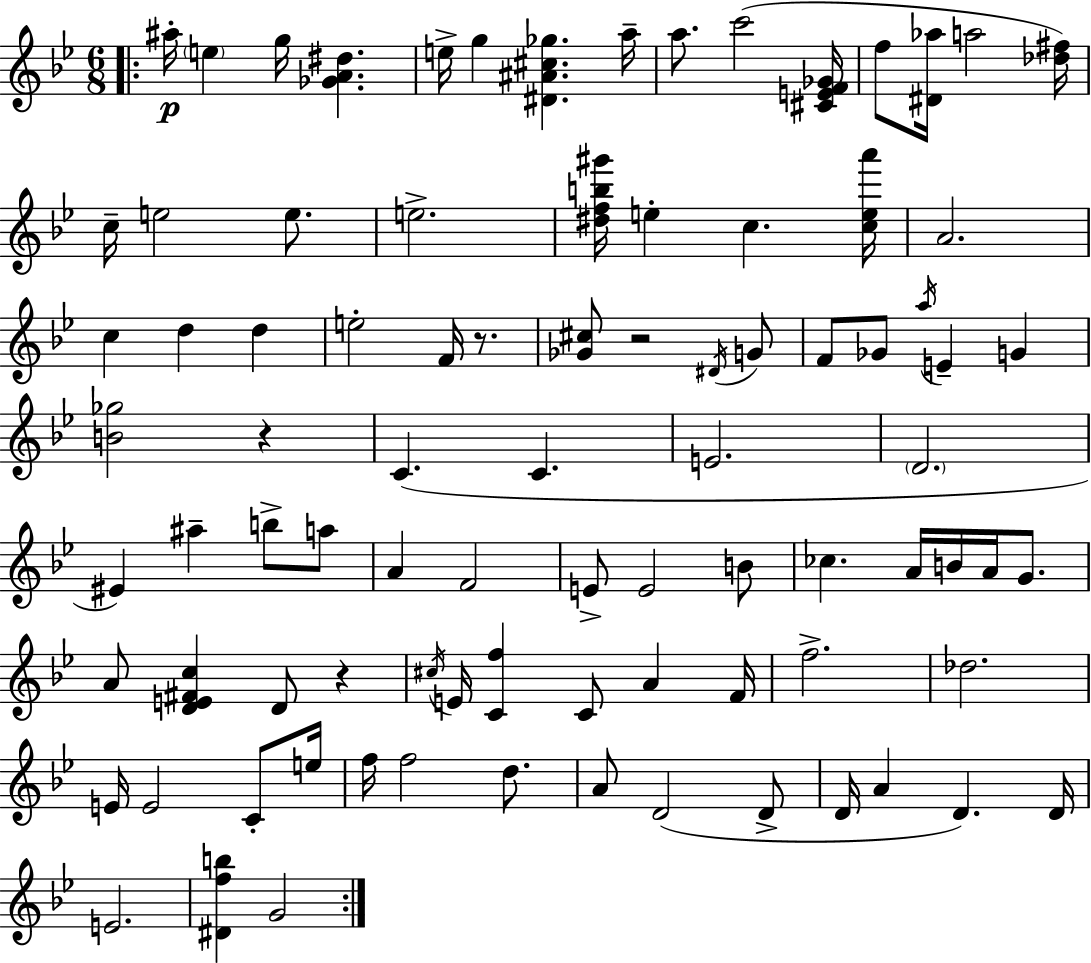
{
  \clef treble
  \numericTimeSignature
  \time 6/8
  \key g \minor
  \repeat volta 2 { \bar ".|:" ais''16-.\p \parenthesize e''4 g''16 <ges' a' dis''>4. | e''16-> g''4 <dis' ais' cis'' ges''>4. a''16-- | a''8. c'''2( <cis' e' f' ges'>16 | f''8 <dis' aes''>16 a''2 <des'' fis''>16) | \break c''16-- e''2 e''8. | e''2.-> | <dis'' f'' b'' gis'''>16 e''4-. c''4. <c'' e'' a'''>16 | a'2. | \break c''4 d''4 d''4 | e''2-. f'16 r8. | <ges' cis''>8 r2 \acciaccatura { dis'16 } g'8 | f'8 ges'8 \acciaccatura { a''16 } e'4-- g'4 | \break <b' ges''>2 r4 | c'4.( c'4. | e'2. | \parenthesize d'2. | \break eis'4) ais''4-- b''8-> a''8 | a'4 f'2 | e'8-> e'2 b'8 | ces''4. a'16 b'16 a'16 g'8. | \break a'8 <d' e' fis' c''>4 d'8 r4 | \acciaccatura { cis''16 } e'16 <c' f''>4 c'8 a'4 f'16 | f''2.-> | des''2. | \break e'16 e'2 c'8-. e''16 | f''16 f''2 d''8. | a'8 d'2( d'8-> | d'16 a'4 d'4.) d'16 | \break e'2. | <dis' f'' b''>4 g'2 | }
}